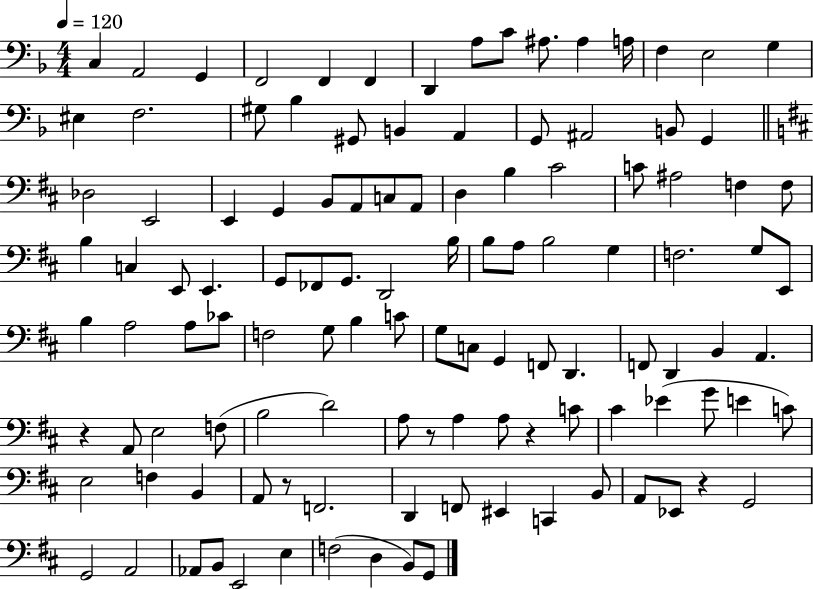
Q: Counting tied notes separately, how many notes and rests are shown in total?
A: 116